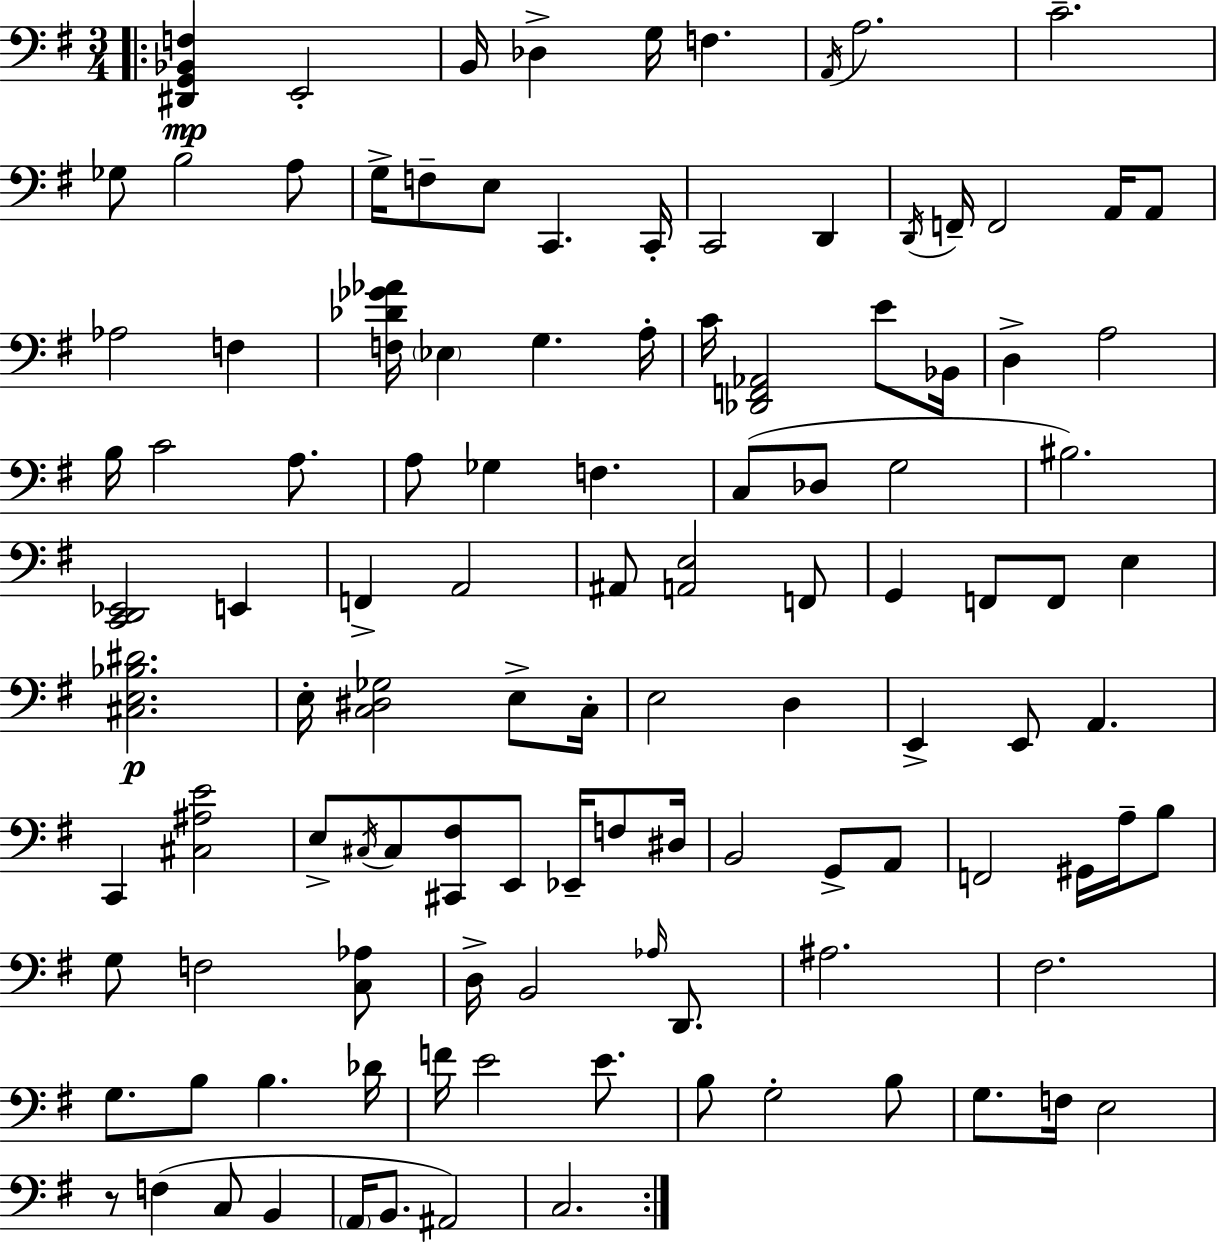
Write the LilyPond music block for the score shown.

{
  \clef bass
  \numericTimeSignature
  \time 3/4
  \key g \major
  \repeat volta 2 { \bar ".|:" <dis, g, bes, f>4\mp e,2-. | b,16 des4-> g16 f4. | \acciaccatura { a,16 } a2. | c'2.-- | \break ges8 b2 a8 | g16-> f8-- e8 c,4. c,16-. | c,2 d,4 | \acciaccatura { d,16 } f,16-- f,2 a,16 a,8 | \break aes2 f4 | <f des' ges' aes'>16 \parenthesize ees4 g4. a16-. | c'16 <des, f, aes,>2 e'8 bes,16 | d4-> a2 | \break b16 c'2 a8. | a8 ges4 f4. | c8( des8 g2 | bis2.) | \break <c, d, ees,>2 e,4 | f,4-> a,2 | ais,8 <a, e>2 f,8 | g,4 f,8 f,8 e4 | \break <cis e bes dis'>2.\p | e16-. <c dis ges>2 e8-> c16-. | e2 d4 | e,4-> e,8 a,4. | \break c,4 <cis ais e'>2 | e8-> \acciaccatura { cis16 } cis8 <cis, fis>8 e,8 ees,16-- f8 dis16 | b,2 g,8-> a,8 | f,2 gis,16 a16-- b8 | \break g8 f2 <c aes>8 | d16-> b,2 \grace { aes16 } d,8. | ais2. | fis2. | \break g8. b8 b4. des'16 | f'16 e'2 e'8. | b8 g2-. b8 | g8. f16 e2 | \break r8 f4( c8 b,4 | \parenthesize a,16 b,8. ais,2) | c2. | }
}